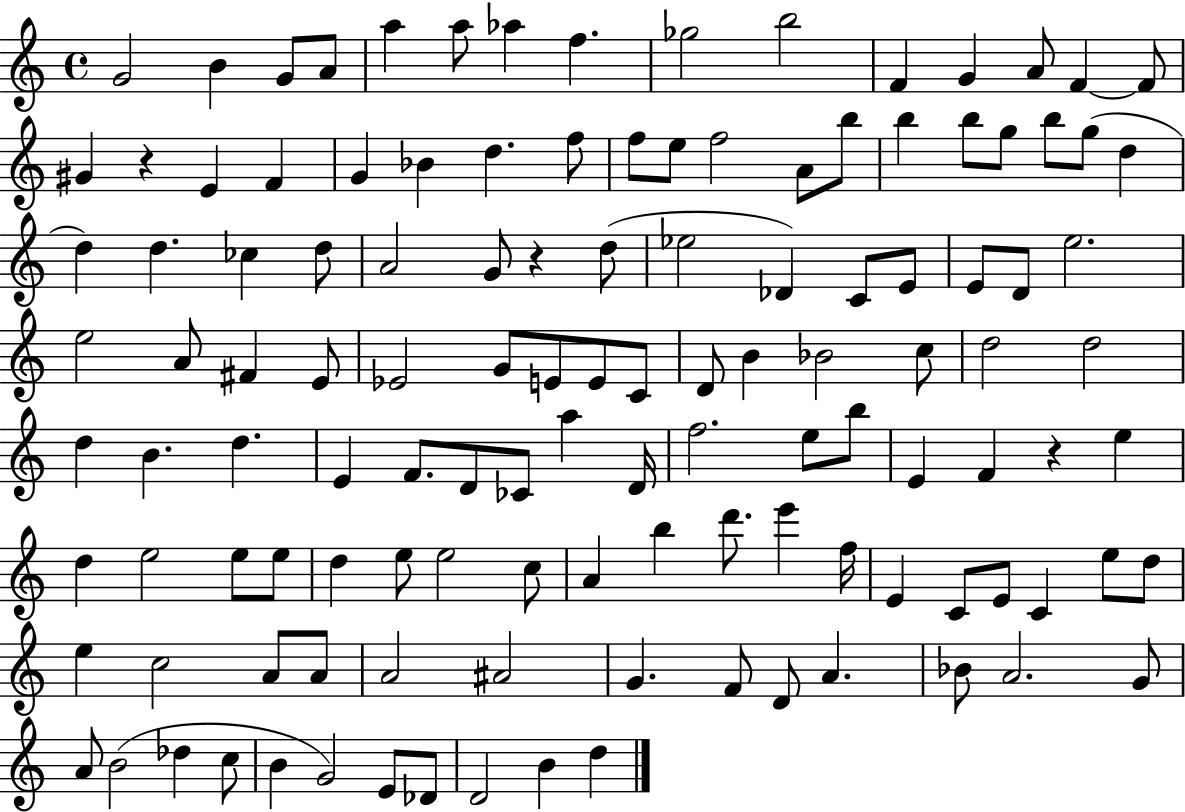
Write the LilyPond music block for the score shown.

{
  \clef treble
  \time 4/4
  \defaultTimeSignature
  \key c \major
  g'2 b'4 g'8 a'8 | a''4 a''8 aes''4 f''4. | ges''2 b''2 | f'4 g'4 a'8 f'4~ f'8 | \break gis'4 r4 e'4 f'4 | g'4 bes'4 d''4. f''8 | f''8 e''8 f''2 a'8 b''8 | b''4 b''8 g''8 b''8 g''8( d''4 | \break d''4) d''4. ces''4 d''8 | a'2 g'8 r4 d''8( | ees''2 des'4) c'8 e'8 | e'8 d'8 e''2. | \break e''2 a'8 fis'4 e'8 | ees'2 g'8 e'8 e'8 c'8 | d'8 b'4 bes'2 c''8 | d''2 d''2 | \break d''4 b'4. d''4. | e'4 f'8. d'8 ces'8 a''4 d'16 | f''2. e''8 b''8 | e'4 f'4 r4 e''4 | \break d''4 e''2 e''8 e''8 | d''4 e''8 e''2 c''8 | a'4 b''4 d'''8. e'''4 f''16 | e'4 c'8 e'8 c'4 e''8 d''8 | \break e''4 c''2 a'8 a'8 | a'2 ais'2 | g'4. f'8 d'8 a'4. | bes'8 a'2. g'8 | \break a'8 b'2( des''4 c''8 | b'4 g'2) e'8 des'8 | d'2 b'4 d''4 | \bar "|."
}